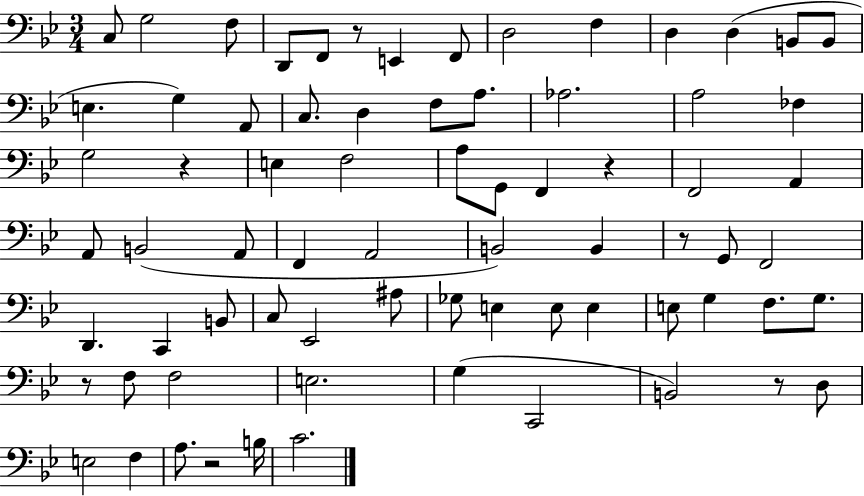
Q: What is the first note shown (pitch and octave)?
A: C3